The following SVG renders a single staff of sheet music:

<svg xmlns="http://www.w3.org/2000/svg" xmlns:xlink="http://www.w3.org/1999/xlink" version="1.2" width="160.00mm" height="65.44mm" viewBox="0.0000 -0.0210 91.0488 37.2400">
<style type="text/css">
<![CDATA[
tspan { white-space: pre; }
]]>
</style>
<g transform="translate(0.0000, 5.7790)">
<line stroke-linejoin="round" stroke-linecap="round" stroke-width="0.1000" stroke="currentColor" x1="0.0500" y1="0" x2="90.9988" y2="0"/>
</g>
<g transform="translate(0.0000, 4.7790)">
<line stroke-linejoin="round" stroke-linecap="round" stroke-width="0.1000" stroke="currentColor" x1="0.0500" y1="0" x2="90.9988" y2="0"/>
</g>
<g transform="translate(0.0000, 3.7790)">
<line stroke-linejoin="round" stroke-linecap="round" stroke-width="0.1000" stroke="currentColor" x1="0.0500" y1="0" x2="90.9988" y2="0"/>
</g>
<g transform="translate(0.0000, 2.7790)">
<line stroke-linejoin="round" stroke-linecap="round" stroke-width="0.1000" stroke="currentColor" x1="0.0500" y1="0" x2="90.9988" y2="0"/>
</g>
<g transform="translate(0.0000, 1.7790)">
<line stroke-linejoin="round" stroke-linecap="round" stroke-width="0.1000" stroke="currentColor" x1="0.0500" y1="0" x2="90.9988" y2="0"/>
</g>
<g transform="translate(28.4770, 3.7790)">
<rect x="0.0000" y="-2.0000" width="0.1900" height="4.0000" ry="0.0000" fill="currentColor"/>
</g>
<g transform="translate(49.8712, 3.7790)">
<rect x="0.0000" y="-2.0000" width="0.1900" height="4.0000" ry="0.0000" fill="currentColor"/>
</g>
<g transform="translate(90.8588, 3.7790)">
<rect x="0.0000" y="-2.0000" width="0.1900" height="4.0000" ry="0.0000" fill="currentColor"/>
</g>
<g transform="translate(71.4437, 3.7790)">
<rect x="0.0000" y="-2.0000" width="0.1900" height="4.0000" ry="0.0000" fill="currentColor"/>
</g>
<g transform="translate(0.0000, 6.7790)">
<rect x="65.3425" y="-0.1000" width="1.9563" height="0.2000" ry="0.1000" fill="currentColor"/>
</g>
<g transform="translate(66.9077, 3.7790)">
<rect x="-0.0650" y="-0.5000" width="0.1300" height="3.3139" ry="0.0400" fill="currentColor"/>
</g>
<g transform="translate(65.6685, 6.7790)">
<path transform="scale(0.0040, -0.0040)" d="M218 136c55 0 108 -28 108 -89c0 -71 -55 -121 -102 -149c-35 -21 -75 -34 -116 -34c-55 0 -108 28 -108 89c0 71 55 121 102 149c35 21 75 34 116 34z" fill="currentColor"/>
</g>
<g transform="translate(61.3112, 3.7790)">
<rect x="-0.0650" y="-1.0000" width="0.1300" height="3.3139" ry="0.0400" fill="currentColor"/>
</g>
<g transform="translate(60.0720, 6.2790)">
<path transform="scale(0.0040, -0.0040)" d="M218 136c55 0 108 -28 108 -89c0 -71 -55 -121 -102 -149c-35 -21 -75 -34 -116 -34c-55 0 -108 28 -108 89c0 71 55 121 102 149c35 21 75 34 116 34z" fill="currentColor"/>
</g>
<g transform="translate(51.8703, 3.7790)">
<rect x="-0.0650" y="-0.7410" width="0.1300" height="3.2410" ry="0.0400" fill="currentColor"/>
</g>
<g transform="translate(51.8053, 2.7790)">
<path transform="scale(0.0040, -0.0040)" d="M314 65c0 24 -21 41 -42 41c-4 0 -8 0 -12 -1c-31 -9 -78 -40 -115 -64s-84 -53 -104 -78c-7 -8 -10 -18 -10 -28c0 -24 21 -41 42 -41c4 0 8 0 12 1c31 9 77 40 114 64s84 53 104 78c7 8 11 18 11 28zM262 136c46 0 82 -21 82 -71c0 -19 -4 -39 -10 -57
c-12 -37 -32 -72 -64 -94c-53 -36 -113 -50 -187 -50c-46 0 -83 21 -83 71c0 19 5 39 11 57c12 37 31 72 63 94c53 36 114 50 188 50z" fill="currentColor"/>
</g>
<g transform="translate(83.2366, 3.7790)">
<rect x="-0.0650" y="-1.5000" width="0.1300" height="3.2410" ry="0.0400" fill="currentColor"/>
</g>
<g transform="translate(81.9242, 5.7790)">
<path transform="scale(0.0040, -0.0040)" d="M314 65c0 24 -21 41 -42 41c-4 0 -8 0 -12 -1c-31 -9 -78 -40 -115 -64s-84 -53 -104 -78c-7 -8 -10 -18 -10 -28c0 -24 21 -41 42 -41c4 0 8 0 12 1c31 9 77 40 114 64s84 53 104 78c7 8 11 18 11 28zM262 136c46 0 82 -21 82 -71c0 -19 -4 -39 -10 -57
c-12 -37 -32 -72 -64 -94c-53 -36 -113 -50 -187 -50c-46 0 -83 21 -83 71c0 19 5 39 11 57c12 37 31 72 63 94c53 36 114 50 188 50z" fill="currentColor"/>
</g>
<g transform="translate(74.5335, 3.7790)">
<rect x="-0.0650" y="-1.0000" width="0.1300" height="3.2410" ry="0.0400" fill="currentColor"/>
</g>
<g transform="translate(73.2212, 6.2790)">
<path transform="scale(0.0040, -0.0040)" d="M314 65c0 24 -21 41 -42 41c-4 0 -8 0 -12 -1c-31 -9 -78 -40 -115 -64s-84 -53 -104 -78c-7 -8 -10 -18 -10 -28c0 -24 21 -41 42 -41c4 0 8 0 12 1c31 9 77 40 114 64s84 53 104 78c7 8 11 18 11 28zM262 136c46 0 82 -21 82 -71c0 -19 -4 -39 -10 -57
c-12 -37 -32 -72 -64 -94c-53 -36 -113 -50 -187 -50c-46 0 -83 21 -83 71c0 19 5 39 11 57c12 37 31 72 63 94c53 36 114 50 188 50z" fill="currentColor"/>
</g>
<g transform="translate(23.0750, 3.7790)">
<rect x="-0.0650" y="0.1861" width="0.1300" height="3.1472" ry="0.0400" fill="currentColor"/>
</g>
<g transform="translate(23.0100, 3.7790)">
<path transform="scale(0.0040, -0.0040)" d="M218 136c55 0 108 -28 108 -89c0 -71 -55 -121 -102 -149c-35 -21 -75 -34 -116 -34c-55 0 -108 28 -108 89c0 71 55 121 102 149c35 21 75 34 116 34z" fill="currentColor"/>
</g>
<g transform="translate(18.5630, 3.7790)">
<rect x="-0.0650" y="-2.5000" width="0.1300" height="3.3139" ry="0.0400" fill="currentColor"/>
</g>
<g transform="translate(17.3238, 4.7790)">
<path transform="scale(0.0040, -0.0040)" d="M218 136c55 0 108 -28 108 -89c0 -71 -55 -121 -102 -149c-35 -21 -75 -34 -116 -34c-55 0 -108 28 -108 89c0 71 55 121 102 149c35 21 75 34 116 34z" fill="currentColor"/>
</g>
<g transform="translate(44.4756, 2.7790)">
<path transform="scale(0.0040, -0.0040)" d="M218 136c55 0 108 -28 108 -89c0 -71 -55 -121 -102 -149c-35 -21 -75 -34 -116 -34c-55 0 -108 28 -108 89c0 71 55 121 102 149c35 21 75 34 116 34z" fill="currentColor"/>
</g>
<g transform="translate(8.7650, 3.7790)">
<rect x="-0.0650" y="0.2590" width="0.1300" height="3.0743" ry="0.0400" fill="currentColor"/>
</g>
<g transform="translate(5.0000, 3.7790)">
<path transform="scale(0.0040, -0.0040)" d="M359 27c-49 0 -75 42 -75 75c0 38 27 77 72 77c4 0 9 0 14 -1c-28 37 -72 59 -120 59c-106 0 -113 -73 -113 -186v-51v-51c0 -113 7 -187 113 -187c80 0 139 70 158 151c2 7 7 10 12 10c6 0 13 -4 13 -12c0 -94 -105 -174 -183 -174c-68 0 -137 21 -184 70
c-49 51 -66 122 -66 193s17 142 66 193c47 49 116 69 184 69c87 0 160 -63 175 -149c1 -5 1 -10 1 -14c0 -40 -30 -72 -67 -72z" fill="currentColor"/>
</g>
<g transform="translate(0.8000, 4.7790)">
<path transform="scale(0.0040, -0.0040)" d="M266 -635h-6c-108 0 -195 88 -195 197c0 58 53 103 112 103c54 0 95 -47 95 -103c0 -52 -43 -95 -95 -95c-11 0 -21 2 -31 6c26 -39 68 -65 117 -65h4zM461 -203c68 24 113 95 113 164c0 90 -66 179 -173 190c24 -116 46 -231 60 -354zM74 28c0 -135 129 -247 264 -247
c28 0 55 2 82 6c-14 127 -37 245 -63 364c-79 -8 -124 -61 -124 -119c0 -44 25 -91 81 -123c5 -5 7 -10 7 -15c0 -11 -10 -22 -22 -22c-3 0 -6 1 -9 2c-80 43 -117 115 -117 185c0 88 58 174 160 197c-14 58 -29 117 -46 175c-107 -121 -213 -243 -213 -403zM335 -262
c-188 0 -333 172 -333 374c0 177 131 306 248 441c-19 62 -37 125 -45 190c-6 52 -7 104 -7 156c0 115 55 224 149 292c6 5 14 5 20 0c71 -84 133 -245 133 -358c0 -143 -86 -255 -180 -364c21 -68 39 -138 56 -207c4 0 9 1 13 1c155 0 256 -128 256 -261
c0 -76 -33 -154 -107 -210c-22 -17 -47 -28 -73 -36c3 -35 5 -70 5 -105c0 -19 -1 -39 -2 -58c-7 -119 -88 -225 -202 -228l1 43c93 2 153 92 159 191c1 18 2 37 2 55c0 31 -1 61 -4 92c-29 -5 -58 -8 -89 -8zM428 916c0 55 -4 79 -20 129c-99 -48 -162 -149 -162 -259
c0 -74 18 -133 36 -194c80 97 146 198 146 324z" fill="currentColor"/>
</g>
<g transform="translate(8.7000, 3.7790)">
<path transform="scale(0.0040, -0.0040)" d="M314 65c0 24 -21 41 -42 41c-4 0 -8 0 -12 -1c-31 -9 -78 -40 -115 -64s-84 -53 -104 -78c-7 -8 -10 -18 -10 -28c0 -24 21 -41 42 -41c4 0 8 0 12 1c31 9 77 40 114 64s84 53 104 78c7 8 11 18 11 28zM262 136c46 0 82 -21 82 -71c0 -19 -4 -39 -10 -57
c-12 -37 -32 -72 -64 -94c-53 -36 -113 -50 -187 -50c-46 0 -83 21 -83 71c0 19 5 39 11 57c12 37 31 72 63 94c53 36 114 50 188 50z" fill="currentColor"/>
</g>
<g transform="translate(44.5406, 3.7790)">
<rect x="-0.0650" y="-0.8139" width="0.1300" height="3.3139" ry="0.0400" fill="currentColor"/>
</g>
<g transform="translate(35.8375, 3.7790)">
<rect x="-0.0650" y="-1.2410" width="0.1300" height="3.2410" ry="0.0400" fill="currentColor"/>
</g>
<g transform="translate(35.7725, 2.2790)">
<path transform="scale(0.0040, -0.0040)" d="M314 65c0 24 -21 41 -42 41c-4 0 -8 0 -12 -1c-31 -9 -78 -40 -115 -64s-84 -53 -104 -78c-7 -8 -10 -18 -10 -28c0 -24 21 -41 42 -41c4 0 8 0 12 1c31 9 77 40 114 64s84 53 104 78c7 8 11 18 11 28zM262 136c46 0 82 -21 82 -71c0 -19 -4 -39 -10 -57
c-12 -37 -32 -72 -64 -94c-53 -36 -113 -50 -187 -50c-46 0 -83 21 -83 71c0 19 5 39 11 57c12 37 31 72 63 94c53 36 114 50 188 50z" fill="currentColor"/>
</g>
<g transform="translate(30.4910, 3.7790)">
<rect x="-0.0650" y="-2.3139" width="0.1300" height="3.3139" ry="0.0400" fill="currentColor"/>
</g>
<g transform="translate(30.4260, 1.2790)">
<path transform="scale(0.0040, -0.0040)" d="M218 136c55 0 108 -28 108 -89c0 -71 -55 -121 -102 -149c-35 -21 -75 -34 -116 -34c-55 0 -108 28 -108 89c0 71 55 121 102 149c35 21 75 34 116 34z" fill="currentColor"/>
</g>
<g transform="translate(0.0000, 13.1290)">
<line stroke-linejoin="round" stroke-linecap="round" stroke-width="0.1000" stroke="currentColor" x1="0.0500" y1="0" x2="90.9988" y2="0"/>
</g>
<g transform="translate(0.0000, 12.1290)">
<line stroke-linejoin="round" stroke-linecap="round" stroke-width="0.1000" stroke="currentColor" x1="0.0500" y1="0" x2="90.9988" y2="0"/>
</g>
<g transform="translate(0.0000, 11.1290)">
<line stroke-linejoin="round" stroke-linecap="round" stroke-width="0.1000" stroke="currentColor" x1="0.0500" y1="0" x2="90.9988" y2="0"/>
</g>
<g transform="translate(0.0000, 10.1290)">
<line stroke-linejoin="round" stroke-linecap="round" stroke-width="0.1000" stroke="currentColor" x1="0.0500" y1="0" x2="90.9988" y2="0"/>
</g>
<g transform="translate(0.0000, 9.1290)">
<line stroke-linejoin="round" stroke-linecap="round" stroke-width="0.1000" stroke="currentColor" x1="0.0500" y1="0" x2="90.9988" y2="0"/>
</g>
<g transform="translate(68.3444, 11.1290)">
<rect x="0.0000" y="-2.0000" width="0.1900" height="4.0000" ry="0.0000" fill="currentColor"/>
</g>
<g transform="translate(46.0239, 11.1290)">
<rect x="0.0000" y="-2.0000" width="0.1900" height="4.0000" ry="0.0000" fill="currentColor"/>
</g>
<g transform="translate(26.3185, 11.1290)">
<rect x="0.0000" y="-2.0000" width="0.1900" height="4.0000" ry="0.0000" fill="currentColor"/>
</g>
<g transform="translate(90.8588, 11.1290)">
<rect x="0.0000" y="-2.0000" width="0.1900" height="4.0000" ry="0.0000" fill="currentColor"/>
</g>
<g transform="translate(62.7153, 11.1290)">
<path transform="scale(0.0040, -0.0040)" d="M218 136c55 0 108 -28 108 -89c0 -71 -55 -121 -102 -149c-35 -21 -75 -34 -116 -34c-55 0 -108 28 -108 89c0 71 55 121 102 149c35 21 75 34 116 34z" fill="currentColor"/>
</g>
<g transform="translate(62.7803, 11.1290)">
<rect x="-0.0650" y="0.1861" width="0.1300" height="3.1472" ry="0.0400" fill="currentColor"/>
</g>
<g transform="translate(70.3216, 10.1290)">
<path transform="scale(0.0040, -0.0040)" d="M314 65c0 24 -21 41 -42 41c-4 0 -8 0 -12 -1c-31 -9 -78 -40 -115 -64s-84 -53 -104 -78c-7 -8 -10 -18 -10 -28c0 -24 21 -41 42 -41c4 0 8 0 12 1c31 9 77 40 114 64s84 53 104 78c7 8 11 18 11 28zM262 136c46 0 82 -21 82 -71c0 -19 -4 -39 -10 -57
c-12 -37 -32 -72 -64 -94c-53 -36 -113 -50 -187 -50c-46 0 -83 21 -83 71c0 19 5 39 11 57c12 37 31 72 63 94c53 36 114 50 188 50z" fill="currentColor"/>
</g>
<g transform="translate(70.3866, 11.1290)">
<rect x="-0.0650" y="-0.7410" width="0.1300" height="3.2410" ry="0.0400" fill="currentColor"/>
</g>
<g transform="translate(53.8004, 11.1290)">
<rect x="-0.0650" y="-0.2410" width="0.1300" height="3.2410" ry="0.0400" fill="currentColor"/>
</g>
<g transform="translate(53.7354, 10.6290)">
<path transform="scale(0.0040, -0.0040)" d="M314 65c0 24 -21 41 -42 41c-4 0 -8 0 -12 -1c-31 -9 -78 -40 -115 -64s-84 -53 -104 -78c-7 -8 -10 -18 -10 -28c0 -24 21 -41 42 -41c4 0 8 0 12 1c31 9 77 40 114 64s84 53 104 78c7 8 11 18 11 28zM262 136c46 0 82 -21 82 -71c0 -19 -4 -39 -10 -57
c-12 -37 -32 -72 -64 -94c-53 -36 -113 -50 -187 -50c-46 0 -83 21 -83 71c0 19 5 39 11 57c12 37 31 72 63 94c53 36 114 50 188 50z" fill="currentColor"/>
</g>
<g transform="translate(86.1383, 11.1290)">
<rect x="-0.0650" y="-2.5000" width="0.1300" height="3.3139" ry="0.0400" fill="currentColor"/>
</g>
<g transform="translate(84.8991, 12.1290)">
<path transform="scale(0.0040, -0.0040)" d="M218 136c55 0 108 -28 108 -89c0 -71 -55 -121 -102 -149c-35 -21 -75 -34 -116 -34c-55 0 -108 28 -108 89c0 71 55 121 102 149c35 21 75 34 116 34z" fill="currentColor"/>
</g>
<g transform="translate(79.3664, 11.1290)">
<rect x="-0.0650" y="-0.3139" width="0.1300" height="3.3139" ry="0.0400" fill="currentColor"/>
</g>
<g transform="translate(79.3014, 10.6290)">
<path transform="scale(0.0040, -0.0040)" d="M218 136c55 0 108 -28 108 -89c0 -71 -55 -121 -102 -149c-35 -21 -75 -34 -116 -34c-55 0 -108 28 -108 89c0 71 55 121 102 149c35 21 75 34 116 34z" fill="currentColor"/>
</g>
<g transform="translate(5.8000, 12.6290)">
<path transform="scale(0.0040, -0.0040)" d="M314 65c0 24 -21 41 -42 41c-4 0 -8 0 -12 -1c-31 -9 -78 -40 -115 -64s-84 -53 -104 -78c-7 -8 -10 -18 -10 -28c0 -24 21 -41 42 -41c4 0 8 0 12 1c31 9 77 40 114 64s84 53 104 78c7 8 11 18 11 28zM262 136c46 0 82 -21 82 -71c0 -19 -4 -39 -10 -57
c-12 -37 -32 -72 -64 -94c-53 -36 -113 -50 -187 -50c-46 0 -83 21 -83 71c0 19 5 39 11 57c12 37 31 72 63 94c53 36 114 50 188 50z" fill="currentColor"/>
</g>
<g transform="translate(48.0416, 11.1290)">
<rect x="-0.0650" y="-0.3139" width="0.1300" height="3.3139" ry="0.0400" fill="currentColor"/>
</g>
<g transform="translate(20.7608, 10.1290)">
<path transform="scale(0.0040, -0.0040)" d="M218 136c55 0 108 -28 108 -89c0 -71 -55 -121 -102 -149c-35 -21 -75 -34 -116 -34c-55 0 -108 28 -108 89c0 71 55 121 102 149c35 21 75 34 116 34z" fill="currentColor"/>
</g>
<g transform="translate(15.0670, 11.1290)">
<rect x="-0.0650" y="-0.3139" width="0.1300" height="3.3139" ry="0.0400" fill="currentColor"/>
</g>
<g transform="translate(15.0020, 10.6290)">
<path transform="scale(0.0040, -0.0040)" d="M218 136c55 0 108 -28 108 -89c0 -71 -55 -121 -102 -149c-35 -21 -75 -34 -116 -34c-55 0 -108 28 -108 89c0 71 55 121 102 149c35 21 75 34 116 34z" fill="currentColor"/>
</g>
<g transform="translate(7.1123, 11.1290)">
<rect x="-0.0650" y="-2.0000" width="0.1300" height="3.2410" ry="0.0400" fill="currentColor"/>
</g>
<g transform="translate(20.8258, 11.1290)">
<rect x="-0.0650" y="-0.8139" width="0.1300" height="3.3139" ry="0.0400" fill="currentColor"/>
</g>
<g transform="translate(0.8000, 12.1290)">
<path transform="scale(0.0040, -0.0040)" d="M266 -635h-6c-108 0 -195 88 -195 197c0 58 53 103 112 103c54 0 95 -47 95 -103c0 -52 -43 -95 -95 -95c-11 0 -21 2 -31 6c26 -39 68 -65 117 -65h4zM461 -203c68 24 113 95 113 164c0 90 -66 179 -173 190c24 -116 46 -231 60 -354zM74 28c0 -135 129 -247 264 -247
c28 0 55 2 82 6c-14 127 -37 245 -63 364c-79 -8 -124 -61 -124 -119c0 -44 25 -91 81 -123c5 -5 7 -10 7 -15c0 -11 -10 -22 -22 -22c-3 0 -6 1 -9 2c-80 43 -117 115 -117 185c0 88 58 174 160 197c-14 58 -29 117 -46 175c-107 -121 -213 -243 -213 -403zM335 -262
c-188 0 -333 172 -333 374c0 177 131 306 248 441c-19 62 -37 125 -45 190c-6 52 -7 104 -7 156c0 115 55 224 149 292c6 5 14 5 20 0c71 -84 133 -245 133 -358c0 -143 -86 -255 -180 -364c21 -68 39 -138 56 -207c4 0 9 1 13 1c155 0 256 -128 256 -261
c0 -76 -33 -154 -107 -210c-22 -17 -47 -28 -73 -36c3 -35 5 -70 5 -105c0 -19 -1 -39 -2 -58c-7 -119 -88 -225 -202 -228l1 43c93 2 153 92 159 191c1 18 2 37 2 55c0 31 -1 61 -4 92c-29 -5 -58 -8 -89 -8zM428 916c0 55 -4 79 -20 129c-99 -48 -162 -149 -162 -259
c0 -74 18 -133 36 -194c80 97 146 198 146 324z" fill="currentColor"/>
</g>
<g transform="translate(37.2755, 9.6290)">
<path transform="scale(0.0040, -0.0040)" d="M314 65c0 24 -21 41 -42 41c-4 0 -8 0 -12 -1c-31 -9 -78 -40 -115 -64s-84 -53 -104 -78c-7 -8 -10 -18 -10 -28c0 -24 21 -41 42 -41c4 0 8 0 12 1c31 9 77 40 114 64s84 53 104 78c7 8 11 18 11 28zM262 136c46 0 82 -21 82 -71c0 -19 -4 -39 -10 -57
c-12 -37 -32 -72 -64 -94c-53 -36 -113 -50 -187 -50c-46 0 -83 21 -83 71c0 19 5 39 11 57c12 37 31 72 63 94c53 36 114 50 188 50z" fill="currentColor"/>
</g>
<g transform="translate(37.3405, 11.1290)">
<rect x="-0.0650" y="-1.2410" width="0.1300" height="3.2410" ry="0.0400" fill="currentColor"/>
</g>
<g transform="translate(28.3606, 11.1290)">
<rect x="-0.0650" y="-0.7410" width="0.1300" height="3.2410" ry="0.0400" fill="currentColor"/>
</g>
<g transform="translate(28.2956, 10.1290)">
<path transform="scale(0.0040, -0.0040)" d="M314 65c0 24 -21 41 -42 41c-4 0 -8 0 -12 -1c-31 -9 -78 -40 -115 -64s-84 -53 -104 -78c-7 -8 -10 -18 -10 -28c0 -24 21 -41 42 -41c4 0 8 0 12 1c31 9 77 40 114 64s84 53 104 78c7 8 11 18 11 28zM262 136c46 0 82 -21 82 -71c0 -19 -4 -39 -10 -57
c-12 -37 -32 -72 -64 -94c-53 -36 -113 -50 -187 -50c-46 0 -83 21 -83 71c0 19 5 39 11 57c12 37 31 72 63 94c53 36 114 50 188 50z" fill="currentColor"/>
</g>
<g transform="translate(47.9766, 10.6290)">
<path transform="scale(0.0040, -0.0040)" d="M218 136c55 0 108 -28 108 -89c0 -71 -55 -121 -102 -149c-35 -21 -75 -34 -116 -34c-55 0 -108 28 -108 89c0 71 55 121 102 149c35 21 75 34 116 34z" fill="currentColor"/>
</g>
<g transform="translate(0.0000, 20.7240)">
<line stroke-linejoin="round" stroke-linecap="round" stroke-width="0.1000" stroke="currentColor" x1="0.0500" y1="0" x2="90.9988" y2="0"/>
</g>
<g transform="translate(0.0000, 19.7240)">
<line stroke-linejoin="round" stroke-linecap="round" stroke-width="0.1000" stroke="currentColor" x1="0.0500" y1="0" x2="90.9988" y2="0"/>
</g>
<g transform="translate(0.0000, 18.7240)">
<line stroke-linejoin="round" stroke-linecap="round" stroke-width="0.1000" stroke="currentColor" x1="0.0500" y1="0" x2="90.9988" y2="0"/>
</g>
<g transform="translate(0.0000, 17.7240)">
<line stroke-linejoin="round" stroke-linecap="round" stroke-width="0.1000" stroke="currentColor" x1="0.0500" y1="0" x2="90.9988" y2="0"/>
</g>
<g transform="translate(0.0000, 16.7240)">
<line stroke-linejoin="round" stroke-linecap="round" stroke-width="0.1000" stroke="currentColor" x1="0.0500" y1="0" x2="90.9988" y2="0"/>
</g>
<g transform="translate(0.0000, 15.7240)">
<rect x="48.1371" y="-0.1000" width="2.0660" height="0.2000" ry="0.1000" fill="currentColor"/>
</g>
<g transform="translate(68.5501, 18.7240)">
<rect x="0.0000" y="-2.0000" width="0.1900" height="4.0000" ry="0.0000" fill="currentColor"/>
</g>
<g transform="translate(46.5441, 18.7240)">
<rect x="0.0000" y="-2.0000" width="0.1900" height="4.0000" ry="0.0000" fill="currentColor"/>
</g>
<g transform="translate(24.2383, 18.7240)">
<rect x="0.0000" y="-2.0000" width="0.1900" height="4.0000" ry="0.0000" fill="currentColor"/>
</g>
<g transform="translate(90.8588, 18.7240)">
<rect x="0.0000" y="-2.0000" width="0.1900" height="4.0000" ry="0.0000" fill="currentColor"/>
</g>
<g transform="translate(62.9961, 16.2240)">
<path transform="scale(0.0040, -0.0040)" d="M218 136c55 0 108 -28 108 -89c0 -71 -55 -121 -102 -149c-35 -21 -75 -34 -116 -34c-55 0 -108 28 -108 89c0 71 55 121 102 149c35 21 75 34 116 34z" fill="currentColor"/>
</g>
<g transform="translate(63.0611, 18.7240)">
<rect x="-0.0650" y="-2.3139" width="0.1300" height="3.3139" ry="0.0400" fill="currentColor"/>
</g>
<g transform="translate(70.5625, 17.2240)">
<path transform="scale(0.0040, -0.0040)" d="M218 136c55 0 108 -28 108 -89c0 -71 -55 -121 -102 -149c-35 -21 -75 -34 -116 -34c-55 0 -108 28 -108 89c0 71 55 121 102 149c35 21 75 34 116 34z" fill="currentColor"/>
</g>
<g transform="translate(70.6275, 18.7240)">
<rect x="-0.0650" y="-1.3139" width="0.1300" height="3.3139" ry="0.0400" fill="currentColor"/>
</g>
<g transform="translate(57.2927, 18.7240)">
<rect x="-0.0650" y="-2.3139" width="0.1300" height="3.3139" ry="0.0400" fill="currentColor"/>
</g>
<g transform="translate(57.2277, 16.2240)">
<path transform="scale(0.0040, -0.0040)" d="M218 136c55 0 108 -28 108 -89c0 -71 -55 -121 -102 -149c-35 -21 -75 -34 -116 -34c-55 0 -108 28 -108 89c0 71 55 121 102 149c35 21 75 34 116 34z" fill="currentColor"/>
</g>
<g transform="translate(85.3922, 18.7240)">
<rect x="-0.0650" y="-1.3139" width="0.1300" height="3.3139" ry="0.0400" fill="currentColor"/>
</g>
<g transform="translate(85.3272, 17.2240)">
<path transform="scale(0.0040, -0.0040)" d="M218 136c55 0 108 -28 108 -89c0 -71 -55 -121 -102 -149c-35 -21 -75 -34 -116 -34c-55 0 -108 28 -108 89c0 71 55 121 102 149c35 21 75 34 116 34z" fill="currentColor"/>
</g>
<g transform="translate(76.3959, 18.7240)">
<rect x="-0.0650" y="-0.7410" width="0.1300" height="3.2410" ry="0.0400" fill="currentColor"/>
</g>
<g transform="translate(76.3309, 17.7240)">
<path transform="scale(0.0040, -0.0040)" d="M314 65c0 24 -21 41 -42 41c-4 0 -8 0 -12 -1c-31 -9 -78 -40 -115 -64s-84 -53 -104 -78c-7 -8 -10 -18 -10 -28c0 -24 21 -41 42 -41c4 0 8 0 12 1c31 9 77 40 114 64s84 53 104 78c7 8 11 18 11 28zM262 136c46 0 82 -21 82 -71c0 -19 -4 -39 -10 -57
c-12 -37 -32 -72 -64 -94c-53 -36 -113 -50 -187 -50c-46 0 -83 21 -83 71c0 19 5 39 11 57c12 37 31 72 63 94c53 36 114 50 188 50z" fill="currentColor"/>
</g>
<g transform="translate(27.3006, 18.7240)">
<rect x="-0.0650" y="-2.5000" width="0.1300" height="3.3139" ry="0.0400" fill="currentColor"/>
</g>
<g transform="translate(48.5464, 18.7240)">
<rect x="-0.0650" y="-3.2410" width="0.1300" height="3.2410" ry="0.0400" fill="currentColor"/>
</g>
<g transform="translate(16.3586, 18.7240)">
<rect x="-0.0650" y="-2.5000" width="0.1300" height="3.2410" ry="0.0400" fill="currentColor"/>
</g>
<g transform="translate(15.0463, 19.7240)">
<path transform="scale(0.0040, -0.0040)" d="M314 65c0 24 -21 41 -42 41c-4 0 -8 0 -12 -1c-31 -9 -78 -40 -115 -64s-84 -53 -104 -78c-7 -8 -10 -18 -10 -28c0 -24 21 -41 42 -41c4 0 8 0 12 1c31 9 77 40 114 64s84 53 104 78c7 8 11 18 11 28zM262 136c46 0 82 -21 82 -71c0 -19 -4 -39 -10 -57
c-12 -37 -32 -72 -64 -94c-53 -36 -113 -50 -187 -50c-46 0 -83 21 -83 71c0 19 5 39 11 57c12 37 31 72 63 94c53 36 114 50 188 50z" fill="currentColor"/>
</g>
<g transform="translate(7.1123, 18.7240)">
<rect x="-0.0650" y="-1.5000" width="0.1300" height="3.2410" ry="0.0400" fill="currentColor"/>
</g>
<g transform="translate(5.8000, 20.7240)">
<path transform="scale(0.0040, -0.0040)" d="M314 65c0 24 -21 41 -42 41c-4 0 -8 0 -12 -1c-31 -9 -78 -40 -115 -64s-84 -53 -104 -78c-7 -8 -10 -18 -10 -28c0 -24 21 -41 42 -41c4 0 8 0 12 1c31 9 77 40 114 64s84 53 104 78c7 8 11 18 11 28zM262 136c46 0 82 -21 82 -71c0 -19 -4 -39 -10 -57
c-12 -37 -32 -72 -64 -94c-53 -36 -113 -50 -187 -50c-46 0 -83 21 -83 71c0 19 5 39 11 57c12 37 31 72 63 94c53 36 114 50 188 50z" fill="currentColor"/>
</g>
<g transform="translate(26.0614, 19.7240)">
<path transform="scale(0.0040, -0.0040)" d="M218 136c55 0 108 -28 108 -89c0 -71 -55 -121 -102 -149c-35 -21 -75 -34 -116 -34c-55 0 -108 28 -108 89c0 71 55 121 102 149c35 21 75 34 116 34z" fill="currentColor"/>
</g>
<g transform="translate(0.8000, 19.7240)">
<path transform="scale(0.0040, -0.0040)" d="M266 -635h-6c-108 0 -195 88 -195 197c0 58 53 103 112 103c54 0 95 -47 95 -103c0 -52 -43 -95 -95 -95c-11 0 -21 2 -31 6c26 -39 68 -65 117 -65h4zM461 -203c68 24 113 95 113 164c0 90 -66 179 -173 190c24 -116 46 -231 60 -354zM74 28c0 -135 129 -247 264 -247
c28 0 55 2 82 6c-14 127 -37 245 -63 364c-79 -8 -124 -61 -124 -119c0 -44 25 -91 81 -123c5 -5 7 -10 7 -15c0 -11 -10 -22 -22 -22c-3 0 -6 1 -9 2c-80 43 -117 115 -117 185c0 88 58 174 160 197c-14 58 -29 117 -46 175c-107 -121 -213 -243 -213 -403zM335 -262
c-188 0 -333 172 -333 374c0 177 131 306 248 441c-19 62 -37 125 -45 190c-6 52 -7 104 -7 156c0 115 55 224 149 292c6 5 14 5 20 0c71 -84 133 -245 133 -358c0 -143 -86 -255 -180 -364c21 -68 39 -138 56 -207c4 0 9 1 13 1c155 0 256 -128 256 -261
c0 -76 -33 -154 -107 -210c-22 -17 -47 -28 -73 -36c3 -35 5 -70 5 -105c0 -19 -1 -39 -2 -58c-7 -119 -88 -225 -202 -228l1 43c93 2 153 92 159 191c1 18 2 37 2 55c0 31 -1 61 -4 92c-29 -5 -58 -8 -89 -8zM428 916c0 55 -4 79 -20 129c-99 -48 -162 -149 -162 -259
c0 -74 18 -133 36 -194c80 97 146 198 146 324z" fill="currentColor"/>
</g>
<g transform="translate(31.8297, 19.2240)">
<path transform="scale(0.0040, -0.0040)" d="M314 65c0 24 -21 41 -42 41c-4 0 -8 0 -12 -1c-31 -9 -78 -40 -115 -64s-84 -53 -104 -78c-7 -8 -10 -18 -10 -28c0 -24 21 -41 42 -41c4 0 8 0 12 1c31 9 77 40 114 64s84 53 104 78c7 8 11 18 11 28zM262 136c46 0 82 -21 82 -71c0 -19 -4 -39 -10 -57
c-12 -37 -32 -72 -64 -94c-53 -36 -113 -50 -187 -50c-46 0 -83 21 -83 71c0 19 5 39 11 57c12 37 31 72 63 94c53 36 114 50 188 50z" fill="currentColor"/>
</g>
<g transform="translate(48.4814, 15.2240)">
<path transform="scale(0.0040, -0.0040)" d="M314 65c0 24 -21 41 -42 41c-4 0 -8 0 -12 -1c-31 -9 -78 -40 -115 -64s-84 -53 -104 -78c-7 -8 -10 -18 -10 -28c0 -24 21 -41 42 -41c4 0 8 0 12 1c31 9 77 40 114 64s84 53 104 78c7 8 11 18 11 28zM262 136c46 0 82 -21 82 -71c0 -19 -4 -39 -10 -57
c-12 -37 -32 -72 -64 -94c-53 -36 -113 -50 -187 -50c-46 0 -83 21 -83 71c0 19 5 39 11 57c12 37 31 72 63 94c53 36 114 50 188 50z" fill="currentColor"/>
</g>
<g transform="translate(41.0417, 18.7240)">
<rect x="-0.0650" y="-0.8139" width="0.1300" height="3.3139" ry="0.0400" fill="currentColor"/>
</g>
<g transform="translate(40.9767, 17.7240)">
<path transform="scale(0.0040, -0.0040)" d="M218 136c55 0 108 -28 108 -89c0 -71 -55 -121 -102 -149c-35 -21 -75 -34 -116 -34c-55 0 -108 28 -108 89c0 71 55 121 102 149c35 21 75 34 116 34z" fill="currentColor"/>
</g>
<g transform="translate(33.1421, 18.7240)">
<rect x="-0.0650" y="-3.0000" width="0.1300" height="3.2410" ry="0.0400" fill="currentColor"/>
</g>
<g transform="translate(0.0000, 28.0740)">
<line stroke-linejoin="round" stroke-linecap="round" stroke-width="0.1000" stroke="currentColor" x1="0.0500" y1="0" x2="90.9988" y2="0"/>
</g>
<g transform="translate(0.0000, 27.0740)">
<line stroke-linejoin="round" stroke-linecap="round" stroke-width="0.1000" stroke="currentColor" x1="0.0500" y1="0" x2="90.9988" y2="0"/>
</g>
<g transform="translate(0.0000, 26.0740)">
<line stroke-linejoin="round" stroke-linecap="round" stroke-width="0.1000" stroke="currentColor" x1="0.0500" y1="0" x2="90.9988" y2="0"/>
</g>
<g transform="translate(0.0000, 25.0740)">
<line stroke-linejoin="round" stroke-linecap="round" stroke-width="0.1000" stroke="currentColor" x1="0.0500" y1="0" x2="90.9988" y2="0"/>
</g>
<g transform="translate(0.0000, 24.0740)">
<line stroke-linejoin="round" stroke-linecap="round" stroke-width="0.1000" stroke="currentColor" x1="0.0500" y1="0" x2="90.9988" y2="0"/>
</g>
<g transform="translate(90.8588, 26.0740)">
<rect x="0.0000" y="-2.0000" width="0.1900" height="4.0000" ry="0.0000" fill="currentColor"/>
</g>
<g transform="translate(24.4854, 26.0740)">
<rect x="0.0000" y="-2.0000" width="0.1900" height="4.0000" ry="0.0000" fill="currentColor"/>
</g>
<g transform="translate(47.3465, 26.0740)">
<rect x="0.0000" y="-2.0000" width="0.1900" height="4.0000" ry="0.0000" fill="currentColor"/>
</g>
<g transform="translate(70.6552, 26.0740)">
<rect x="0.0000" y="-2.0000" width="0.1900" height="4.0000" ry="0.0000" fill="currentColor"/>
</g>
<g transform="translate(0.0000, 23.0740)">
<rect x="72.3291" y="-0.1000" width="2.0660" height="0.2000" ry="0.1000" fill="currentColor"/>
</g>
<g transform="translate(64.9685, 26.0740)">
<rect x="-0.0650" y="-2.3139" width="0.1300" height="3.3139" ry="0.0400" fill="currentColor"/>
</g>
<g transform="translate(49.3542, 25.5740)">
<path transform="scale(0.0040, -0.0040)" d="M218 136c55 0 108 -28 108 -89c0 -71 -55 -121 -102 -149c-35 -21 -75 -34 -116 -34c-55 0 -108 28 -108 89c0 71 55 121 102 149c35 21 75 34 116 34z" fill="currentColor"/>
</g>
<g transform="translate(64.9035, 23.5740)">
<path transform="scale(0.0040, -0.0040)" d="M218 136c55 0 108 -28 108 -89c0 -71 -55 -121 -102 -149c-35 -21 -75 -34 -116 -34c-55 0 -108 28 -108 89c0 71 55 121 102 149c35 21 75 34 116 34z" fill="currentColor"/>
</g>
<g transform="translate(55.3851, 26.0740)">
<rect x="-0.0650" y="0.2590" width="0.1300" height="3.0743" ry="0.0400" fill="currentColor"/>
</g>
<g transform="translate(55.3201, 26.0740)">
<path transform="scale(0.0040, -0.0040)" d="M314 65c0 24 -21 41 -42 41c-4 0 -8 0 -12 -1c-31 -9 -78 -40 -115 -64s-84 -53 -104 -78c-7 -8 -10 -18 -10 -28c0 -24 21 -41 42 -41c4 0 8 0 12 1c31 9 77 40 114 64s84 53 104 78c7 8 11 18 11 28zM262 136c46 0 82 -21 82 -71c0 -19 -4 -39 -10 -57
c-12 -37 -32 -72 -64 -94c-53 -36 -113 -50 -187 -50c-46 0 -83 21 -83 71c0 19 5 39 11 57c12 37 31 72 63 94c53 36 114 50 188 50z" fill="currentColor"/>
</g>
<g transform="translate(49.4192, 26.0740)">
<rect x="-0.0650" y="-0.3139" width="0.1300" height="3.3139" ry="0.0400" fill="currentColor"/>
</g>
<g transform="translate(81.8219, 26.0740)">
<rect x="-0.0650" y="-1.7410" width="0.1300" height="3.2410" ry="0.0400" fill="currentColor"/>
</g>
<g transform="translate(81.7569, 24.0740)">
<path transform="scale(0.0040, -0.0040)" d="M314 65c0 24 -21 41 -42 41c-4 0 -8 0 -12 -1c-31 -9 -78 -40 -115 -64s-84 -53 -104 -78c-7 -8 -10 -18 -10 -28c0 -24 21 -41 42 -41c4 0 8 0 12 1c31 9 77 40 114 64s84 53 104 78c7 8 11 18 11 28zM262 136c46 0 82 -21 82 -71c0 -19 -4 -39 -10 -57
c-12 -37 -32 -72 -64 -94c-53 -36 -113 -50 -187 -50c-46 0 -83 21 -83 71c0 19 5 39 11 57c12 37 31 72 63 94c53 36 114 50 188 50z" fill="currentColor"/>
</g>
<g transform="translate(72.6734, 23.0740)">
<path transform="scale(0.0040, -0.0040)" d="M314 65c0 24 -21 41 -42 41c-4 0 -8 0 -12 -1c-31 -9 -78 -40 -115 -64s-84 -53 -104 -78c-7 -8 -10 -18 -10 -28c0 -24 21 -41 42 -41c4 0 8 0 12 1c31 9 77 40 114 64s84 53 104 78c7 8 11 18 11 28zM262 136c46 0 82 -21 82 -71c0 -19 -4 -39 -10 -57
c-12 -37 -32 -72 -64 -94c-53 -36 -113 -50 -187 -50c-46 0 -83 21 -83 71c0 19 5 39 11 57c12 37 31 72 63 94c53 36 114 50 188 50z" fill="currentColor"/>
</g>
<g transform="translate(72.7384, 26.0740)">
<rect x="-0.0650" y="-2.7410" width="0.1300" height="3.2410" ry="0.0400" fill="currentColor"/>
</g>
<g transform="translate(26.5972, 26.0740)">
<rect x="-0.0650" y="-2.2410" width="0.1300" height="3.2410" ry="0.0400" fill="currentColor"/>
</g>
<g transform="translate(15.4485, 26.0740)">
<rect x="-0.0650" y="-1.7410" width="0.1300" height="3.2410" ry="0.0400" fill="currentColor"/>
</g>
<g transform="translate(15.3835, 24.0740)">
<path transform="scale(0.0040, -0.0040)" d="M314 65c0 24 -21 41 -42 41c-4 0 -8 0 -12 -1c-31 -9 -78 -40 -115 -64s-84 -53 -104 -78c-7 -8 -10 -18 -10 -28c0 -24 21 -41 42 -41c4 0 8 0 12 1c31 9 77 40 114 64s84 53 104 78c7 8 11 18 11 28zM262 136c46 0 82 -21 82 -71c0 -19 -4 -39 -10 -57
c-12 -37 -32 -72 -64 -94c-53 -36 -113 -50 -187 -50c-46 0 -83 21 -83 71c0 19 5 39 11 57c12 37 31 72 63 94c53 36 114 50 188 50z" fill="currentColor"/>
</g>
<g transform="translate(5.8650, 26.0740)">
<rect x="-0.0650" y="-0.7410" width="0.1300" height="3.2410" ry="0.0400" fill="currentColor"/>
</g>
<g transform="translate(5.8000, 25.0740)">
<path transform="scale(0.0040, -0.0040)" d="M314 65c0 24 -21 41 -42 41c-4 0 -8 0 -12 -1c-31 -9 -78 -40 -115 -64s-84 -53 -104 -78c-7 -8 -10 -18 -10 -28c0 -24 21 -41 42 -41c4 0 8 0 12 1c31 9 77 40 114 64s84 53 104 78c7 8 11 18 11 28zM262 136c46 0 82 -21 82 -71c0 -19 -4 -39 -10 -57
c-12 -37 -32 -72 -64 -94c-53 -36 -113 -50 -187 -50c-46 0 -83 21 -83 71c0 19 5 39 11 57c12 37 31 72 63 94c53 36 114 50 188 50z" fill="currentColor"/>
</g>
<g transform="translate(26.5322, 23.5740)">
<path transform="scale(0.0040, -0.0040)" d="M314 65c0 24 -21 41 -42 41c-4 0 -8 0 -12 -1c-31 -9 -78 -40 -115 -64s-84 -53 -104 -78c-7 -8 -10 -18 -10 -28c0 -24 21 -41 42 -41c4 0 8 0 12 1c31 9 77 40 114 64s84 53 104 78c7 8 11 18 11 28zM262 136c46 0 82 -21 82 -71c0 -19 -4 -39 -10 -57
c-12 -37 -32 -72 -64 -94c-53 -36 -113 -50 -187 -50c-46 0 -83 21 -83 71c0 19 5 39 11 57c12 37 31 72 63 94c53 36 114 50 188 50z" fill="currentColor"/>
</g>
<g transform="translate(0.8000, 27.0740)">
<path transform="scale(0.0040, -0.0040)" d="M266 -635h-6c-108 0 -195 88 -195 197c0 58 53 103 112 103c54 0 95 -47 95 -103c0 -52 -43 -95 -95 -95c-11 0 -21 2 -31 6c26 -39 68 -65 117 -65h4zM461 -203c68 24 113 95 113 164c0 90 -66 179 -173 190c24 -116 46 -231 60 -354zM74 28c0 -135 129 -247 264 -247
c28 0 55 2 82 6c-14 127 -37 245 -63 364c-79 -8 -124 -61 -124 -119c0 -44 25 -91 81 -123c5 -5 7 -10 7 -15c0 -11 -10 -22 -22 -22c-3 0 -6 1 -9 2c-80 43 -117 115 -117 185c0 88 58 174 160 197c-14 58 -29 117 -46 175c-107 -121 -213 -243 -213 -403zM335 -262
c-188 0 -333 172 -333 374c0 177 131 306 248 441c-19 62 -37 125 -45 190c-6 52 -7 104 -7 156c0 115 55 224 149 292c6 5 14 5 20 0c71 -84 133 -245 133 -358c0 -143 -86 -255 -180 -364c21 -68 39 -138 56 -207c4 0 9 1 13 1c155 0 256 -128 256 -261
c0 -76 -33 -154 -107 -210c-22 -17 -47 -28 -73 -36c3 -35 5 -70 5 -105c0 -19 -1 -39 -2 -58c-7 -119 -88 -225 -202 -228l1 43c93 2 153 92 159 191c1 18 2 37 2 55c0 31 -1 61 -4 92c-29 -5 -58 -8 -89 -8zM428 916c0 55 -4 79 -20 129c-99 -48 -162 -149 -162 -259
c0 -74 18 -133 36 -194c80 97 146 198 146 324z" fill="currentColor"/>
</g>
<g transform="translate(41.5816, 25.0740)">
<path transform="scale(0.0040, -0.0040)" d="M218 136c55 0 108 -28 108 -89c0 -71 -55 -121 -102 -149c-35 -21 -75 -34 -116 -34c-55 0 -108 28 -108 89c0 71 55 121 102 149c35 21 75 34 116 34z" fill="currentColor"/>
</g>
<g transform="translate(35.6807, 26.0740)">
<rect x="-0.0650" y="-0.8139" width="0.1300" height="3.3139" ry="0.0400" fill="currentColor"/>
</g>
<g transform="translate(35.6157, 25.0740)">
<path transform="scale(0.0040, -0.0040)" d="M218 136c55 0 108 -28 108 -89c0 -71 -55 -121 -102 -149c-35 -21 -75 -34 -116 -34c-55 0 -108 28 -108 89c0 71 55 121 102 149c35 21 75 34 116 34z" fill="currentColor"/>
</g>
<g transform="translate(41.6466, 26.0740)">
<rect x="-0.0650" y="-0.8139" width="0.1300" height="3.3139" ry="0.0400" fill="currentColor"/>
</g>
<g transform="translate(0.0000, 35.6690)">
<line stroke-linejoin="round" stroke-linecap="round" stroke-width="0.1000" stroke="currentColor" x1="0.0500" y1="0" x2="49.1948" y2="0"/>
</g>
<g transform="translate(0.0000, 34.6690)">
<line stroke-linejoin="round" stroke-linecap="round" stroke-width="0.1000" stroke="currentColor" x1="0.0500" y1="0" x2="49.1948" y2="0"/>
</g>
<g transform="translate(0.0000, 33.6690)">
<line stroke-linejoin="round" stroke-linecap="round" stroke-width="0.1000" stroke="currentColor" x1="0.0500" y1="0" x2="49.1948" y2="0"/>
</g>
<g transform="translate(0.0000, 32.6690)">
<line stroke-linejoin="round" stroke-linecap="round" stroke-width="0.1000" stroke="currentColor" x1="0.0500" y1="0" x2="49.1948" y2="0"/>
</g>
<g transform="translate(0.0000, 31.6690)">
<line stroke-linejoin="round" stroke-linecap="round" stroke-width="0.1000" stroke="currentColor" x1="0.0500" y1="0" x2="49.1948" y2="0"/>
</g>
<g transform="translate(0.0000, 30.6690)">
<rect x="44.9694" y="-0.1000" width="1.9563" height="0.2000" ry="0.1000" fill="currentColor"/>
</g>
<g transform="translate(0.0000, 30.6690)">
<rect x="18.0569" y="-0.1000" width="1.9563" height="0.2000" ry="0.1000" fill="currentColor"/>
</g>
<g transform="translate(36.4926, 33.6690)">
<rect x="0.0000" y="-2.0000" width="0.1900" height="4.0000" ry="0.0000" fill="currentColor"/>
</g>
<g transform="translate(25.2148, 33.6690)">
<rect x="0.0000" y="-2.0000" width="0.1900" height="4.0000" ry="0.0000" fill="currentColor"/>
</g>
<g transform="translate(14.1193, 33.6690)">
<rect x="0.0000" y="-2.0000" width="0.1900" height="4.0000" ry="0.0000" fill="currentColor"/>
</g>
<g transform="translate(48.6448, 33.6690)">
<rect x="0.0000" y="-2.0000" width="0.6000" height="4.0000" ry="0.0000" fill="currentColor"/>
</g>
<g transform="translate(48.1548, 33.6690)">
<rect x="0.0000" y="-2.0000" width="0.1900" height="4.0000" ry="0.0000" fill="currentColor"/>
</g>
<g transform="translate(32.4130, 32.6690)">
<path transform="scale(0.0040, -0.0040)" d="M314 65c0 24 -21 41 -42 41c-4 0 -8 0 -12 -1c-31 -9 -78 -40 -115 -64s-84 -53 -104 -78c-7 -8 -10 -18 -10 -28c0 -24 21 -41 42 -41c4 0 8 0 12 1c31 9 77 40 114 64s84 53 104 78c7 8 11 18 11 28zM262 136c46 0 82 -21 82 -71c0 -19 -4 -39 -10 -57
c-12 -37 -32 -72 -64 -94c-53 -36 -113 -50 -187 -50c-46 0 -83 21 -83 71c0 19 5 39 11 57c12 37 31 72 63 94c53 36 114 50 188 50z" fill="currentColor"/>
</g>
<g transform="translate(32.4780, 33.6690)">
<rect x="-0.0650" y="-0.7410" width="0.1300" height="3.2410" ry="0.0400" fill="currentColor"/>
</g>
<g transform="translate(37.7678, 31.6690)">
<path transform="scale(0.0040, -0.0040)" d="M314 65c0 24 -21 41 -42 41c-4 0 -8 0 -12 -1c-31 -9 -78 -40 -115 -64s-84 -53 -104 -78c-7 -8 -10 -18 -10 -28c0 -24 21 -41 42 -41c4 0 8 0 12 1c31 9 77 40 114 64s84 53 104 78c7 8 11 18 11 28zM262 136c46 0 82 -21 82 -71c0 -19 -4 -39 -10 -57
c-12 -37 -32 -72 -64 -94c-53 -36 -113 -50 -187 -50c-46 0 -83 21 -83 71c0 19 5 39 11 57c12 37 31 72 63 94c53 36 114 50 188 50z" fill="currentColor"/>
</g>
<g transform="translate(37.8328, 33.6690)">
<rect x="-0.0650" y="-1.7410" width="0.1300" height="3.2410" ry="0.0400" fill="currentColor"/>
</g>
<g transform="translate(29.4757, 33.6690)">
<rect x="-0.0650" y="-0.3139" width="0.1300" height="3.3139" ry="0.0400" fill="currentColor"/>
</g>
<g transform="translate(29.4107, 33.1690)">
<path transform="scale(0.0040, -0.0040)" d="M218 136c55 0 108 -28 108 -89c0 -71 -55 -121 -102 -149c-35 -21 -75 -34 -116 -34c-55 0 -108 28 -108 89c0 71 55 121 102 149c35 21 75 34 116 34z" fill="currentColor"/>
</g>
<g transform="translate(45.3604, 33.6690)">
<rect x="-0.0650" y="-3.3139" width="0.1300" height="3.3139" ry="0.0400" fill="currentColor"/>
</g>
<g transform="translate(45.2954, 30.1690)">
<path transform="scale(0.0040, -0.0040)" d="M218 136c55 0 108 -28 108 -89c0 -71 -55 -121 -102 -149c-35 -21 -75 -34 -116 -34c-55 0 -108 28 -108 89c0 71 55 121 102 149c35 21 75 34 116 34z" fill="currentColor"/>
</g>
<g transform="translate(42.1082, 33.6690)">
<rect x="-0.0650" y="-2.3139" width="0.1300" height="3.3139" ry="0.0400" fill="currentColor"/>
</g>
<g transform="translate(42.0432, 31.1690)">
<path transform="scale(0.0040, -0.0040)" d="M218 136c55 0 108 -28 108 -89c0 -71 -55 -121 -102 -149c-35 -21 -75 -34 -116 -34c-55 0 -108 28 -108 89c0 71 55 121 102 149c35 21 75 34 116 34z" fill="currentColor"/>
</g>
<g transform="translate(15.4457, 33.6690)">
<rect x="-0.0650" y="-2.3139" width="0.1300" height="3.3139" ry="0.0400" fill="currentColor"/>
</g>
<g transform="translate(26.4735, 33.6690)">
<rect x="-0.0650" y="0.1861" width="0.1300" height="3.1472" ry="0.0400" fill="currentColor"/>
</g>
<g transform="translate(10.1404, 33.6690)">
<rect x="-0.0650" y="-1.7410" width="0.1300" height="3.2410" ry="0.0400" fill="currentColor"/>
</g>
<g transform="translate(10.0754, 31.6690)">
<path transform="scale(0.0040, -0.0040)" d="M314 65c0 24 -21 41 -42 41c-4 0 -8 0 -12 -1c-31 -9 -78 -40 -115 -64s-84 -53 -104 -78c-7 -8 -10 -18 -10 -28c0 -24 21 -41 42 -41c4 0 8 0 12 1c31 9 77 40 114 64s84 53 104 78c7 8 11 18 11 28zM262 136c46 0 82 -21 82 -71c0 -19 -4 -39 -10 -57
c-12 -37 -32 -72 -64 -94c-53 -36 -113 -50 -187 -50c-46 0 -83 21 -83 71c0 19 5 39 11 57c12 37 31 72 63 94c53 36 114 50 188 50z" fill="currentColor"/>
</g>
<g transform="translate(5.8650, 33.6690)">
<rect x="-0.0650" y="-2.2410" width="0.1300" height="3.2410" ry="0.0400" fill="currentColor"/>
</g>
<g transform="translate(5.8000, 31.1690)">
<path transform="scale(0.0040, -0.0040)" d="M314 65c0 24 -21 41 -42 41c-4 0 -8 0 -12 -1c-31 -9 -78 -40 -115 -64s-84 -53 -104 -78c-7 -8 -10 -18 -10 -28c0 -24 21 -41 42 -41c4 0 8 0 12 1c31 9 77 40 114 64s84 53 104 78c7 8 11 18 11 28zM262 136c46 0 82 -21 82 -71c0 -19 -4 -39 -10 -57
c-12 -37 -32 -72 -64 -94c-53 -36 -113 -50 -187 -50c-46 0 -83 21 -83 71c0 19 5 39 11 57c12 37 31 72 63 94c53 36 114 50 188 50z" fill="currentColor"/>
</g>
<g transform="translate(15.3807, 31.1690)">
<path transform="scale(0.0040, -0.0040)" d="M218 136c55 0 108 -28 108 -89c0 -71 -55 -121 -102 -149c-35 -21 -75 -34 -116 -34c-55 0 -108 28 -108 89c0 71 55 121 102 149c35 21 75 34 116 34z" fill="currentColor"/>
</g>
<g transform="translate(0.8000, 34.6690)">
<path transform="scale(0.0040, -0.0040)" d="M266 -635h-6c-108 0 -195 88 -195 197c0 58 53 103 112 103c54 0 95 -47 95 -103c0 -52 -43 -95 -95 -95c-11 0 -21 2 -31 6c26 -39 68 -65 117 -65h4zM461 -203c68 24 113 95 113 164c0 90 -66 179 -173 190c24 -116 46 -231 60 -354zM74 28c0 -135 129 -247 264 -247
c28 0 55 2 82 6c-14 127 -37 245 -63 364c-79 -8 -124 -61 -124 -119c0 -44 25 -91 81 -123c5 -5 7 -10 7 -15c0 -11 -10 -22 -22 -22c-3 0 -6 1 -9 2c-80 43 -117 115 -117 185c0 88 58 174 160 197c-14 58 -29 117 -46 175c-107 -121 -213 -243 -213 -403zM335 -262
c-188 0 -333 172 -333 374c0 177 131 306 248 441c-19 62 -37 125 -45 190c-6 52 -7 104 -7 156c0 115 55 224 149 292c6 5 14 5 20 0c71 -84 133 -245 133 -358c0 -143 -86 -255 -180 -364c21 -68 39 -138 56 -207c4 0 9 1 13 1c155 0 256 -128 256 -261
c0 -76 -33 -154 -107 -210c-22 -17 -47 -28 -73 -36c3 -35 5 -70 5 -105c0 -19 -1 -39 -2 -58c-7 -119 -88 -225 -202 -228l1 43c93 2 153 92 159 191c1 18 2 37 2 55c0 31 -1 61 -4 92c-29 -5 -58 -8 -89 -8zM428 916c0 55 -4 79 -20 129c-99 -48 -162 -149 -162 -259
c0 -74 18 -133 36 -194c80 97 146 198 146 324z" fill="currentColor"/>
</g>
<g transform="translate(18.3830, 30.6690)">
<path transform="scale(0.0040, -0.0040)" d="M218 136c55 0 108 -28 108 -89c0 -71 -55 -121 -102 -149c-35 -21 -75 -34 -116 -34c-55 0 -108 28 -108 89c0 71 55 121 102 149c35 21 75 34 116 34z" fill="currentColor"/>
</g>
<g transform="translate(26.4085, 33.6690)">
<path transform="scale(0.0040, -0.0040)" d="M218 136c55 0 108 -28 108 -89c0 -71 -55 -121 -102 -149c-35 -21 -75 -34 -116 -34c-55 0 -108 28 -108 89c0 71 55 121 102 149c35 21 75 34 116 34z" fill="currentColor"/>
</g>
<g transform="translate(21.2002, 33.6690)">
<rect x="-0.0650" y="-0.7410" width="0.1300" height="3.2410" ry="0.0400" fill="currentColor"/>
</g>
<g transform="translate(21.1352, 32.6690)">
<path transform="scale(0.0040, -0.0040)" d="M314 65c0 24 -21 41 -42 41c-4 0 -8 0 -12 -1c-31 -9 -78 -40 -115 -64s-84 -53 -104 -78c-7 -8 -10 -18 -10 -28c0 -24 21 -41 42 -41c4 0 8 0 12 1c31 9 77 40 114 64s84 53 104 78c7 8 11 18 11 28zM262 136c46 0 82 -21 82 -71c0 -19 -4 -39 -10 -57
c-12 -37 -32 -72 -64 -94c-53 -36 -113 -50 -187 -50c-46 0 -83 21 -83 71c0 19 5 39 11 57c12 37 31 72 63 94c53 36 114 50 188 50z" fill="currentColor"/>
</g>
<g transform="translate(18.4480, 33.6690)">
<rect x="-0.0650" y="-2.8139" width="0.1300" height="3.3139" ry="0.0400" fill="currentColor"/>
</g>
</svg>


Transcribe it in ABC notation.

X:1
T:
M:C
L:1/8
K:C
B4 G2 B2 | g2 e4 d2 | d4 D2 C2 | D4 E4 |
F4 c2 d2 | d4 e4 | c2 c4 B2 | d4 c2 G2 |
E4 G4 | G2 A4 d2 | b4 g2 g2 | e2 d4 e2 |
d4 f4 | g4 d2 d2 | c2 B4 g2 | a4 f4 |
g4 f4 | g2 a2 d4 | B2 c2 d4 | f4 g2 b2 |]